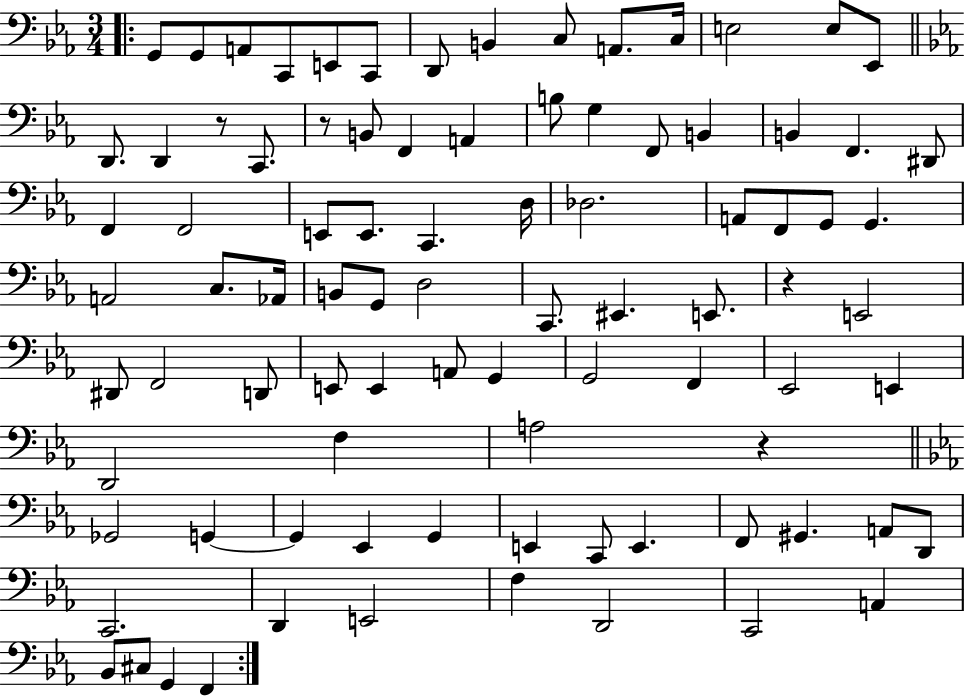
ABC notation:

X:1
T:
M:3/4
L:1/8
K:Eb clef=bass
|: G,, G,, =A,, C,, =E,, C,, | D,, =B,,2 C, =A,,3/2 C,/2 | =E,4 =E, _E,, ||
K:Eb clef=bass
D,,3/2 D,,2 z C,,3/2 | z =B,, F,,2 =A,,2 | =B, G,2 F,, =B,,2 | =B,,2 F,,3 ^D,, |
F,,2 F,,4 | =E,, =E,,3/2 C,,3 D,/2 | _D,6 | =A,, F,, G,, G,,3 |
=A,,4 C,3/2 _A,,/2 | =B,, G,, D,4 | C,,3/2 ^E,,3 =E,,3/2 | z2 =E,,4 |
^D,, F,,4 =D,, | =E,, =E,,2 =A,, G,,2 | G,,4 F,,2 | E,,4 =E,,2 |
D,,4 F,2 | =A,4 z2 ||
K:Eb clef=bass
_G,,4 =G,,2- | G,,2 E,,2 G,,2 | =E,,2 C,, =E,,3 | F,, ^G,,3 =A,, D,, |
C,,6 | D,,2 =E,,4 | F,2 D,,4 | C,,4 =A,,2 |
B,, ^C, G,,2 F,,2 :|